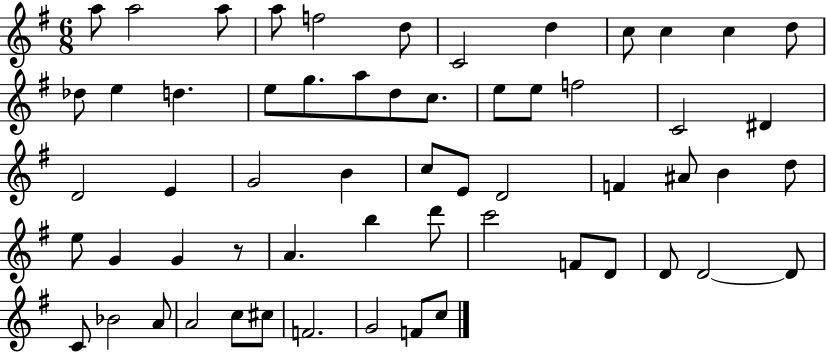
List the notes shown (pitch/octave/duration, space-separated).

A5/e A5/h A5/e A5/e F5/h D5/e C4/h D5/q C5/e C5/q C5/q D5/e Db5/e E5/q D5/q. E5/e G5/e. A5/e D5/e C5/e. E5/e E5/e F5/h C4/h D#4/q D4/h E4/q G4/h B4/q C5/e E4/e D4/h F4/q A#4/e B4/q D5/e E5/e G4/q G4/q R/e A4/q. B5/q D6/e C6/h F4/e D4/e D4/e D4/h D4/e C4/e Bb4/h A4/e A4/h C5/e C#5/e F4/h. G4/h F4/e C5/e